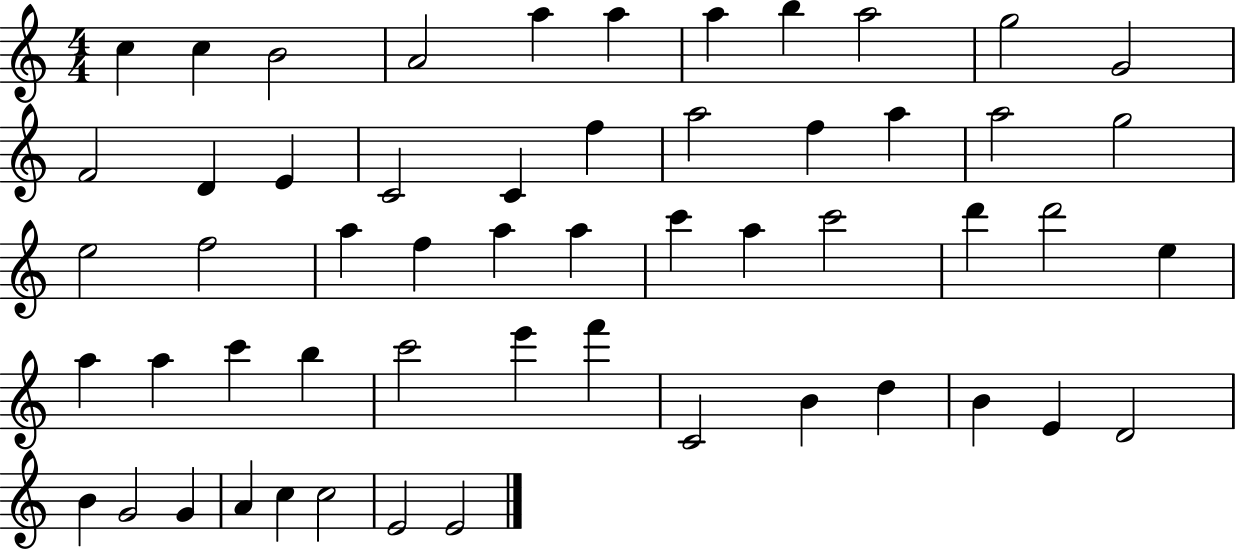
X:1
T:
M:4/4
L:1/8
K:C
c2 c2 B4 | A4 a2 a2 | a2 b2 a4 | g4 G4 |
F4 D2 E2 | C4 C2 f2 | a4 f2 a2 | a4 g4 |
e4 f4 | a2 f2 a2 a2 | c'2 a2 c'4 | d'2 d'4 e2 |
a2 a2 c'2 b2 | c'4 e'2 f'2 | C4 B2 d2 | B2 E2 D4 |
B2 G4 G2 | A2 c2 c4 | E4 E4 |]